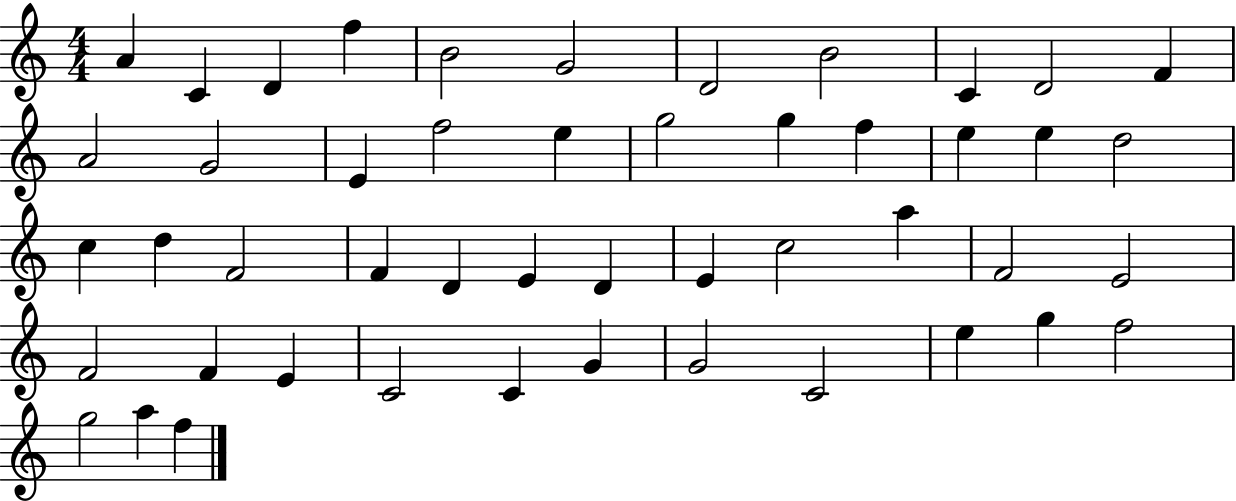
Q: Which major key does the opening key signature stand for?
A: C major